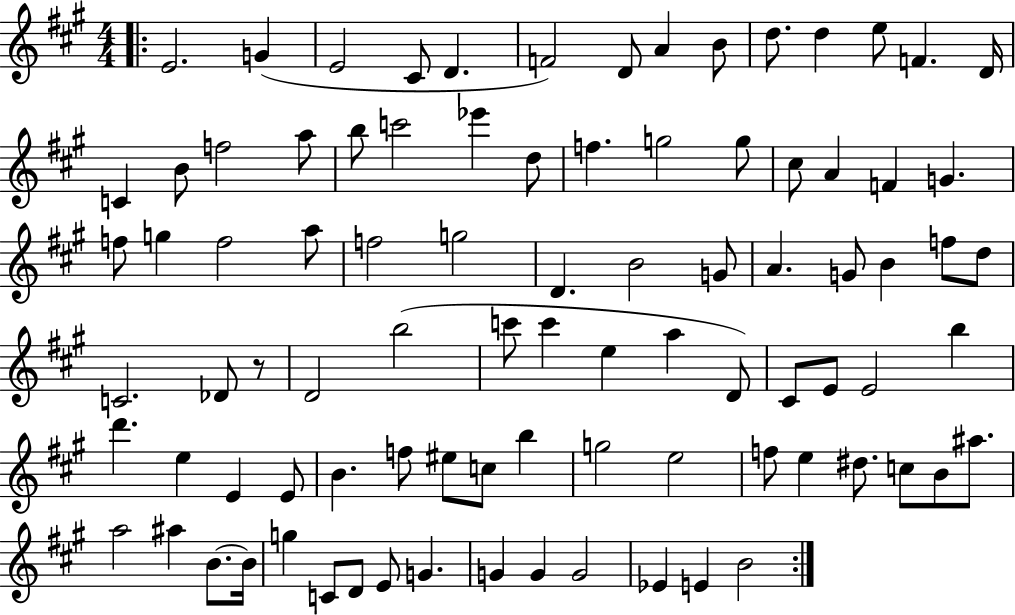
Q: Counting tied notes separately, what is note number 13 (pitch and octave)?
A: F4